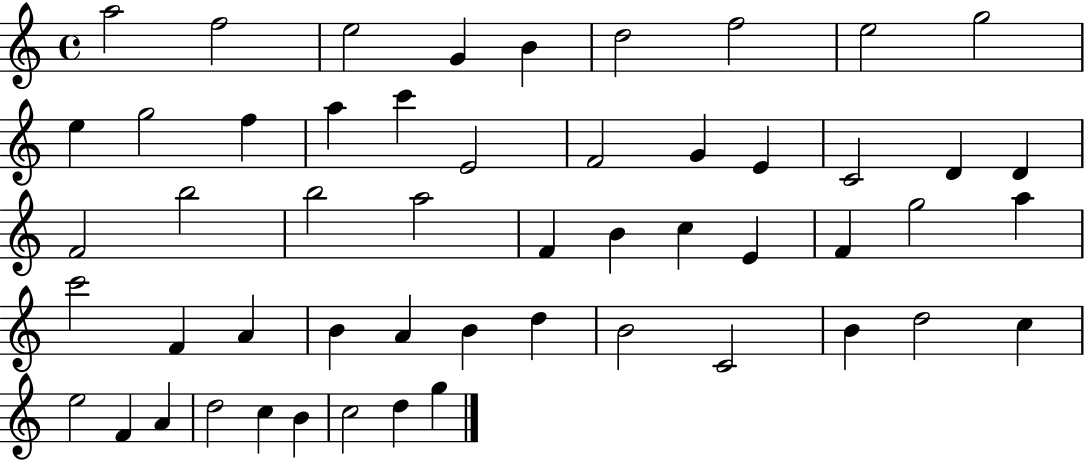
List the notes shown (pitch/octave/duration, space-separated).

A5/h F5/h E5/h G4/q B4/q D5/h F5/h E5/h G5/h E5/q G5/h F5/q A5/q C6/q E4/h F4/h G4/q E4/q C4/h D4/q D4/q F4/h B5/h B5/h A5/h F4/q B4/q C5/q E4/q F4/q G5/h A5/q C6/h F4/q A4/q B4/q A4/q B4/q D5/q B4/h C4/h B4/q D5/h C5/q E5/h F4/q A4/q D5/h C5/q B4/q C5/h D5/q G5/q